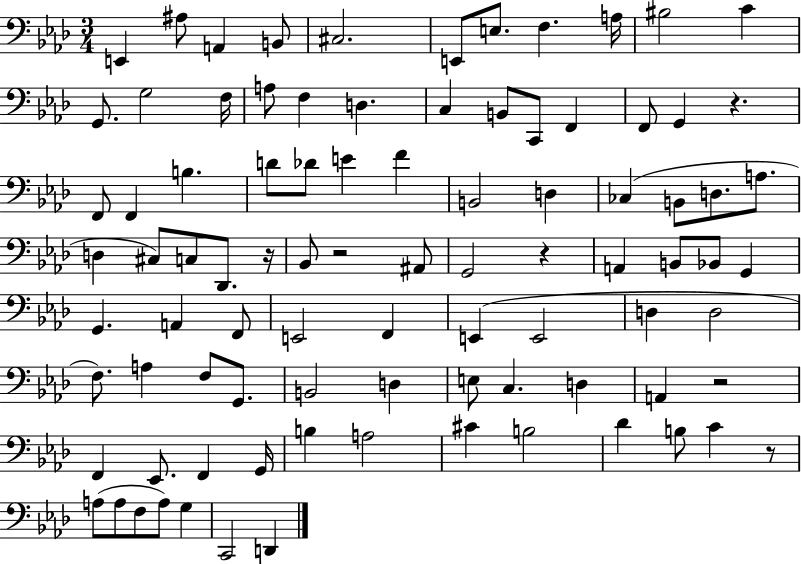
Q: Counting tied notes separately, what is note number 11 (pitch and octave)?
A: C4